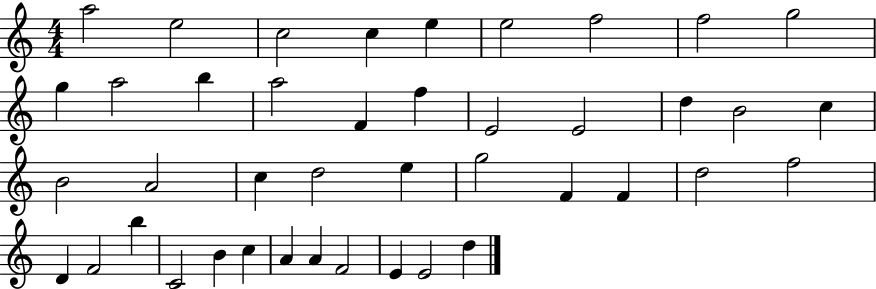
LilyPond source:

{
  \clef treble
  \numericTimeSignature
  \time 4/4
  \key c \major
  a''2 e''2 | c''2 c''4 e''4 | e''2 f''2 | f''2 g''2 | \break g''4 a''2 b''4 | a''2 f'4 f''4 | e'2 e'2 | d''4 b'2 c''4 | \break b'2 a'2 | c''4 d''2 e''4 | g''2 f'4 f'4 | d''2 f''2 | \break d'4 f'2 b''4 | c'2 b'4 c''4 | a'4 a'4 f'2 | e'4 e'2 d''4 | \break \bar "|."
}